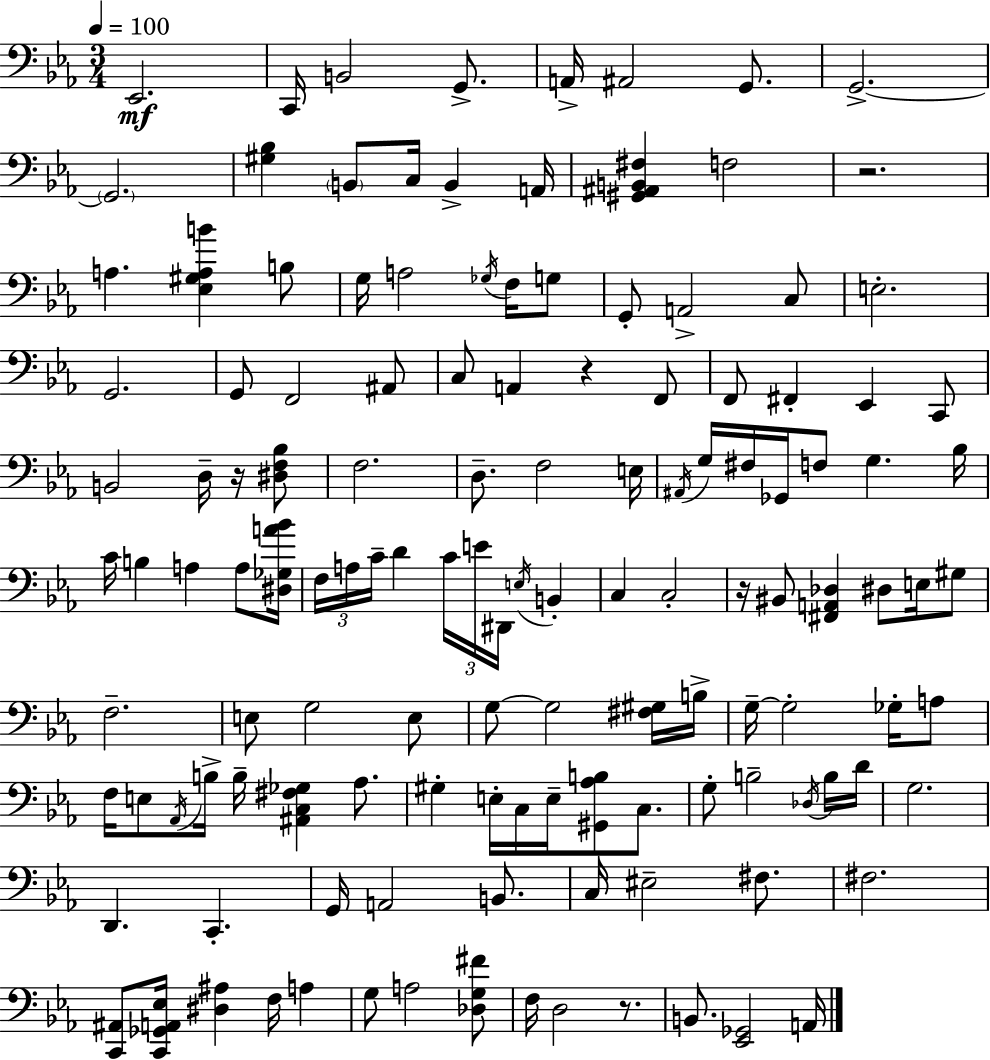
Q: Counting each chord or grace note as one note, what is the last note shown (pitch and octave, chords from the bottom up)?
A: A2